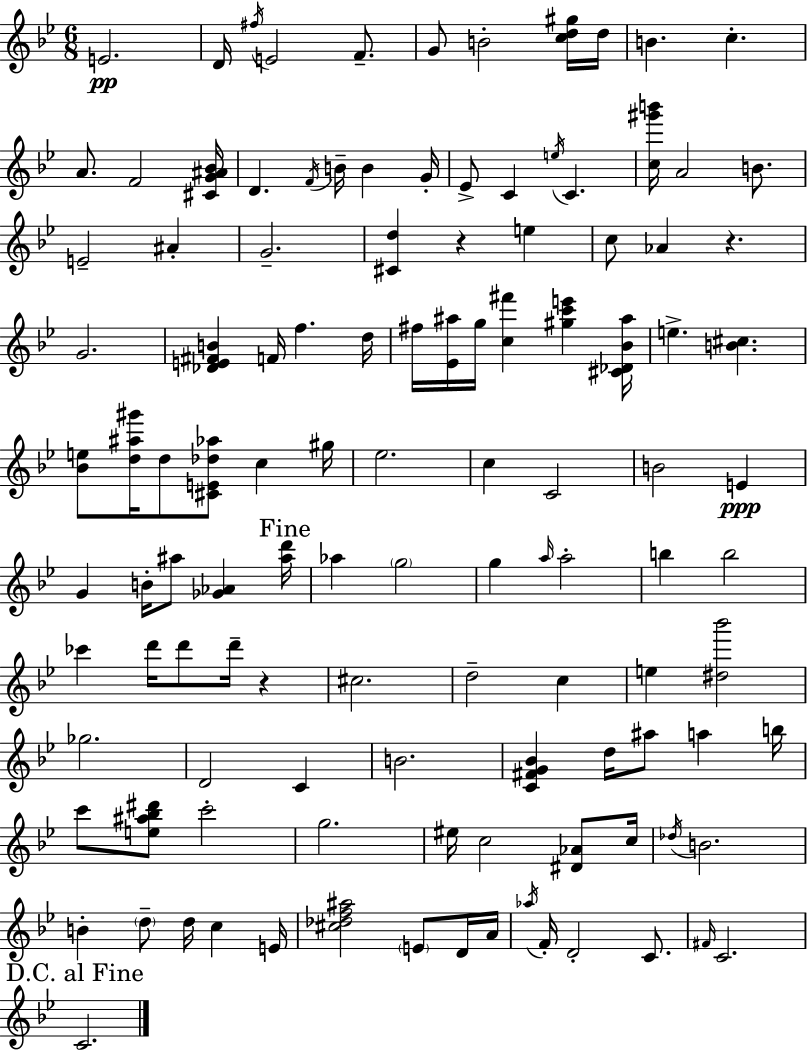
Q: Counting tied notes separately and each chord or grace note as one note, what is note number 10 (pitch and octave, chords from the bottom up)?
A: B4